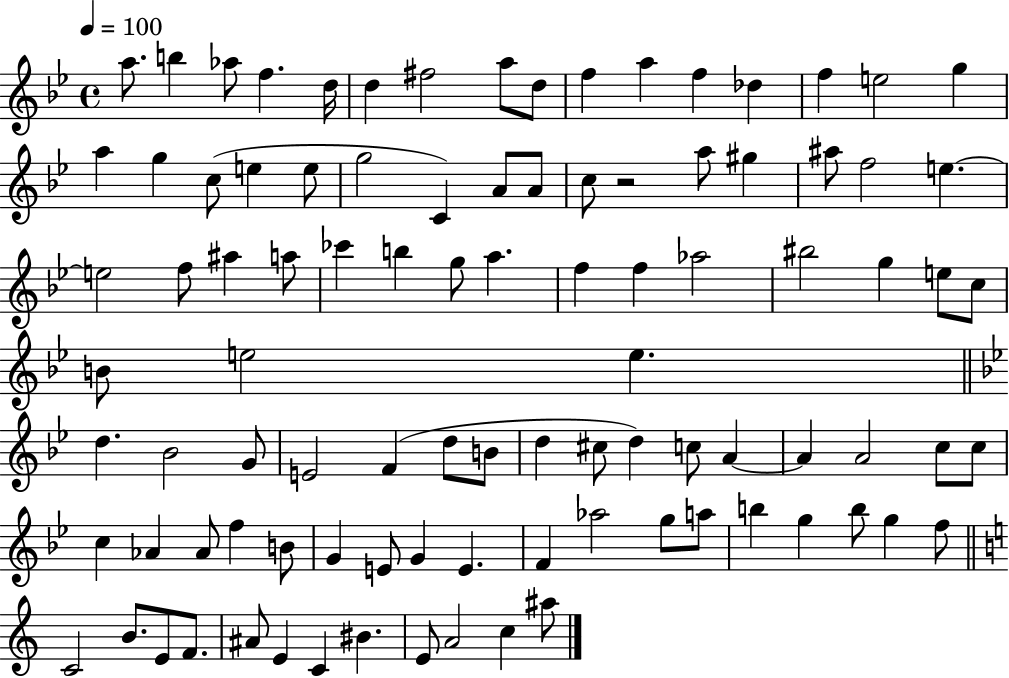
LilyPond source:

{
  \clef treble
  \time 4/4
  \defaultTimeSignature
  \key bes \major
  \tempo 4 = 100
  a''8. b''4 aes''8 f''4. d''16 | d''4 fis''2 a''8 d''8 | f''4 a''4 f''4 des''4 | f''4 e''2 g''4 | \break a''4 g''4 c''8( e''4 e''8 | g''2 c'4) a'8 a'8 | c''8 r2 a''8 gis''4 | ais''8 f''2 e''4.~ | \break e''2 f''8 ais''4 a''8 | ces'''4 b''4 g''8 a''4. | f''4 f''4 aes''2 | bis''2 g''4 e''8 c''8 | \break b'8 e''2 e''4. | \bar "||" \break \key bes \major d''4. bes'2 g'8 | e'2 f'4( d''8 b'8 | d''4 cis''8 d''4) c''8 a'4~ | a'4 a'2 c''8 c''8 | \break c''4 aes'4 aes'8 f''4 b'8 | g'4 e'8 g'4 e'4. | f'4 aes''2 g''8 a''8 | b''4 g''4 b''8 g''4 f''8 | \break \bar "||" \break \key c \major c'2 b'8. e'8 f'8. | ais'8 e'4 c'4 bis'4. | e'8 a'2 c''4 ais''8 | \bar "|."
}